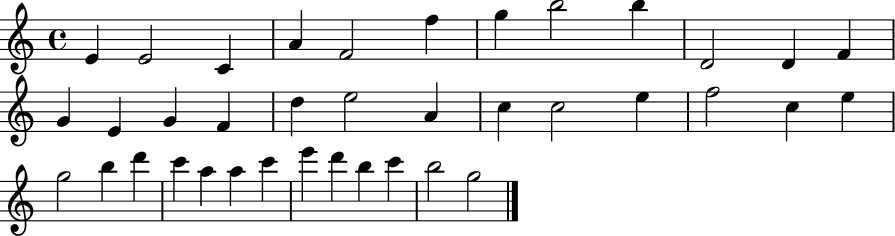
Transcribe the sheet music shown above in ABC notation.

X:1
T:
M:C
L:1/8
K:C
E2 E4 C2 | A2 F4 f2 | g2 b4 b2 | D4 D2 F2 |
G2 E2 G2 F2 | d2 e4 A2 | c2 c4 e2 | f4 c2 e2 |
g4 b2 d'2 | c'2 a2 a2 c'2 | e'2 d'2 b2 c'2 | b4 g4 |]